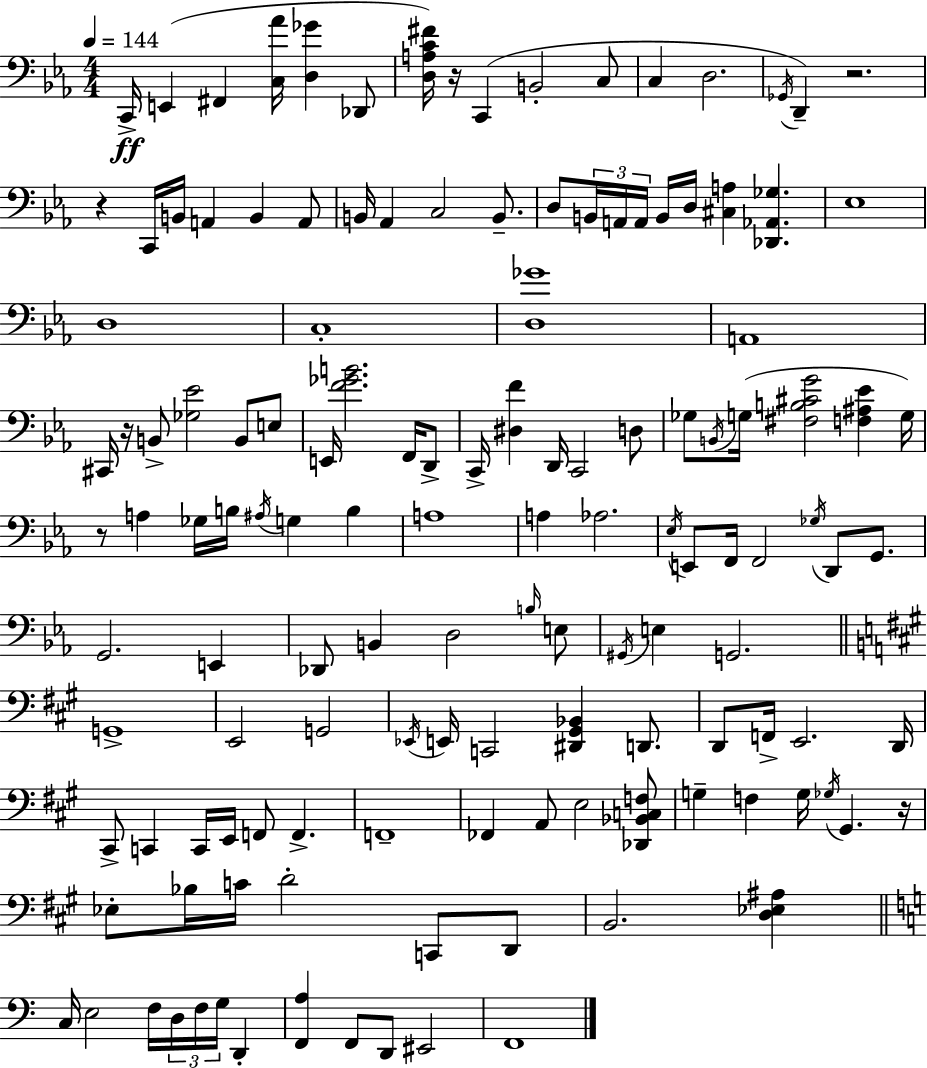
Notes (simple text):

C2/s E2/q F#2/q [C3,Ab4]/s [D3,Gb4]/q Db2/e [D3,A3,C4,F#4]/s R/s C2/q B2/h C3/e C3/q D3/h. {Gb2/s} D2/q R/h. R/q C2/s B2/s A2/q B2/q A2/e B2/s Ab2/q C3/h B2/e. D3/e 3(B2/s A2/s A2/s) B2/s D3/s [C#3,A3]/q [Db2,Ab2,Gb3]/q. Eb3/w D3/w C3/w [D3,Gb4]/w A2/w C#2/s R/s B2/e [Gb3,Eb4]/h B2/e E3/e E2/s [F4,Gb4,B4]/h. F2/s D2/e C2/s [D#3,F4]/q D2/s C2/h D3/e Gb3/e {B2/s} G3/s [F#3,B3,C#4,G4]/h [F3,A#3,Eb4]/q G3/s R/e A3/q Gb3/s B3/s {A#3/s} G3/q B3/q A3/w A3/q Ab3/h. {Eb3/s} E2/e F2/s F2/h {Gb3/s} D2/e G2/e. G2/h. E2/q Db2/e B2/q D3/h {B3/s} E3/e {G#2/s} E3/q G2/h. G2/w E2/h G2/h {Eb2/s} E2/s C2/h [D#2,G#2,Bb2]/q D2/e. D2/e F2/s E2/h. D2/s C#2/e C2/q C2/s E2/s F2/e F2/q. F2/w Fb2/q A2/e E3/h [Db2,Bb2,C3,F3]/e G3/q F3/q G3/s {Gb3/s} G#2/q. R/s Eb3/e Bb3/s C4/s D4/h C2/e D2/e B2/h. [D3,Eb3,A#3]/q C3/s E3/h F3/s 3(D3/s F3/s G3/s) D2/q [F2,A3]/q F2/e D2/e E#2/h F2/w